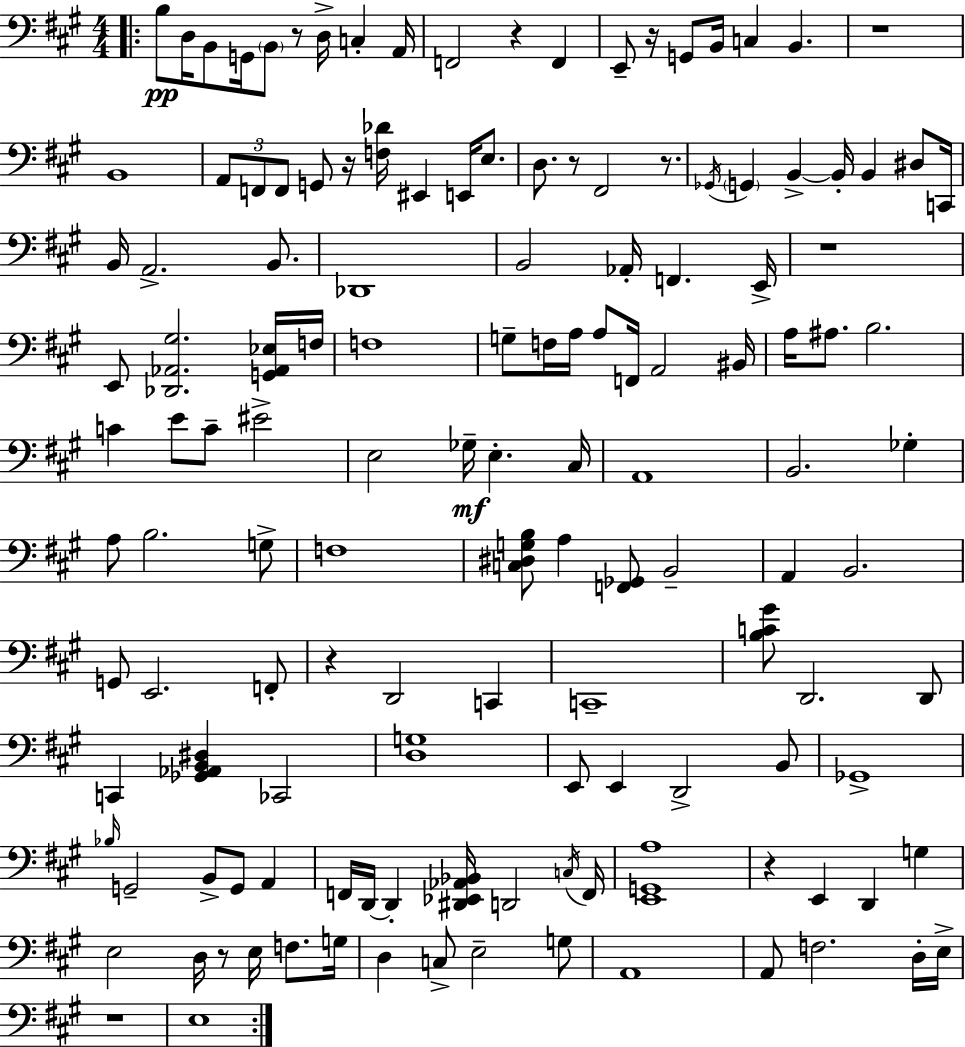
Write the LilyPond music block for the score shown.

{
  \clef bass
  \numericTimeSignature
  \time 4/4
  \key a \major
  \repeat volta 2 { \bar ".|:" b8\pp d16 b,8 g,16 \parenthesize b,8 r8 d16-> c4-. a,16 | f,2 r4 f,4 | e,8-- r16 g,8 b,16 c4 b,4. | r1 | \break b,1 | \tuplet 3/2 { a,8 f,8 f,8 } g,8 r16 <f des'>16 eis,4 e,16 e8. | d8. r8 fis,2 r8. | \acciaccatura { ges,16 } \parenthesize g,4 b,4->~ b,16-. b,4 dis8 c,16 | \break b,16 a,2.-> b,8. | des,1 | b,2 aes,16-. f,4. e,16-> | r1 | \break e,8 <des, aes, gis>2. <g, aes, ees>16 f16 | f1 | g8-- f16 a16 a8 f,16 a,2 bis,16 | a16 ais8. b2. | \break c'4 e'8 c'8-- eis'2-> | e2 ges16--\mf e4.-. cis16 | a,1 | b,2. ges4-. | \break a8 b2. g8-> | f1 | <c dis g b>8 a4 <f, ges,>8 b,2-- | a,4 b,2. | \break g,8 e,2. f,8-. | r4 d,2 c,4 | c,1-- | <b c' gis'>8 d,2. d,8 | \break c,4 <ges, aes, b, dis>4 ces,2 | <d g>1 | e,8 e,4 d,2-> b,8 | ges,1-> | \break \grace { bes16 } g,2-- b,8-> g,8 a,4 | f,16 d,16~ d,4-. <dis, ees, aes, bes,>16 d,2 \acciaccatura { c16 } f,16 | <e, g, a>1 | r4 e,4 d,4 g4 | \break e2 d16 r8 e16 f8. g16 | d4 c8-> e2-- g8 | a,1 | a,8 f2. d16-. e16-> | \break r1 | e1 | }
}